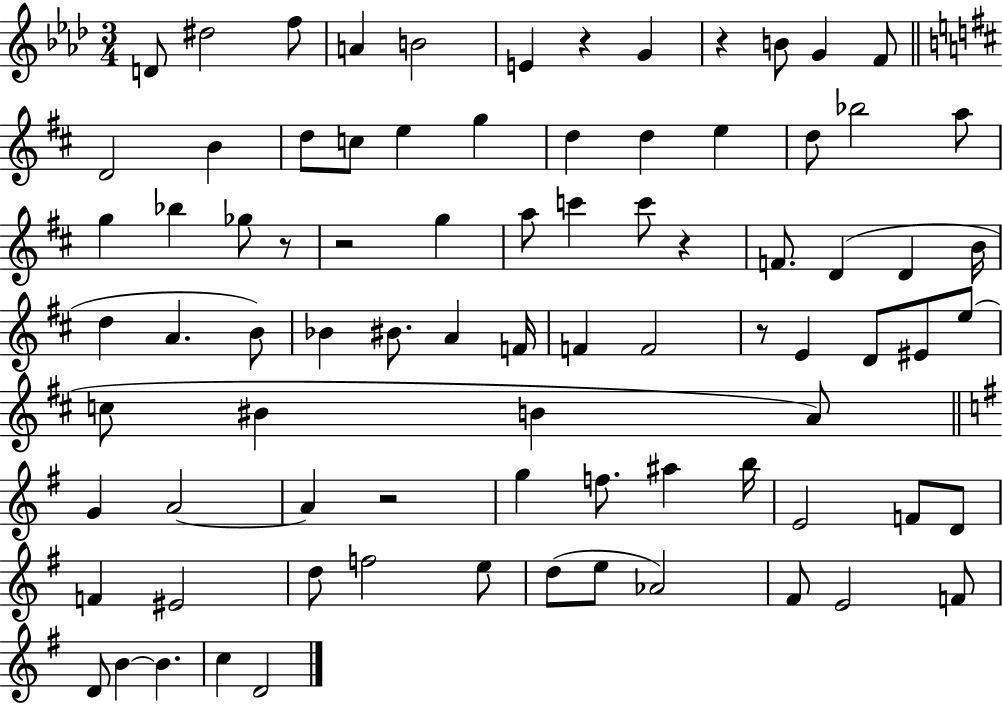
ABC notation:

X:1
T:
M:3/4
L:1/8
K:Ab
=D ^d4 f | =A2 =B4 | =E2 z2 G2 | z2 =B G2 F ||
K:D
D4 B2 | d =c e2 g2 | d2 d2 e2 | d _b4 a |
g2 _b2 _g z | z4 g2 | a =c'2 =c' z2 | =F3/2 (D2 D2 B/2 |
d2 A3 B) | _B2 ^B3/2 A2 =F/2 | =F2 =F4 | z E2 D ^E (=e |
=c ^B2 =B2 A) ||
K:G
G2 A4- | A2 z4 | g2 =f3/2 ^a2 b/2 | E4 =F D |
=F2 ^E4 | d =f4 e | (d e _A4) | F E4 =F |
D B2- B3 | c2 D4 |]